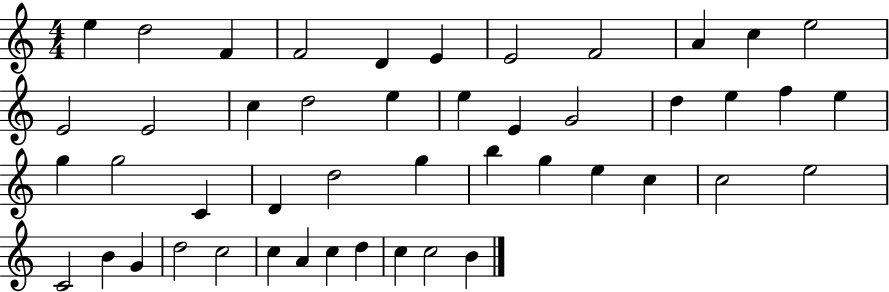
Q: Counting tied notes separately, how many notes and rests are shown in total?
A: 47